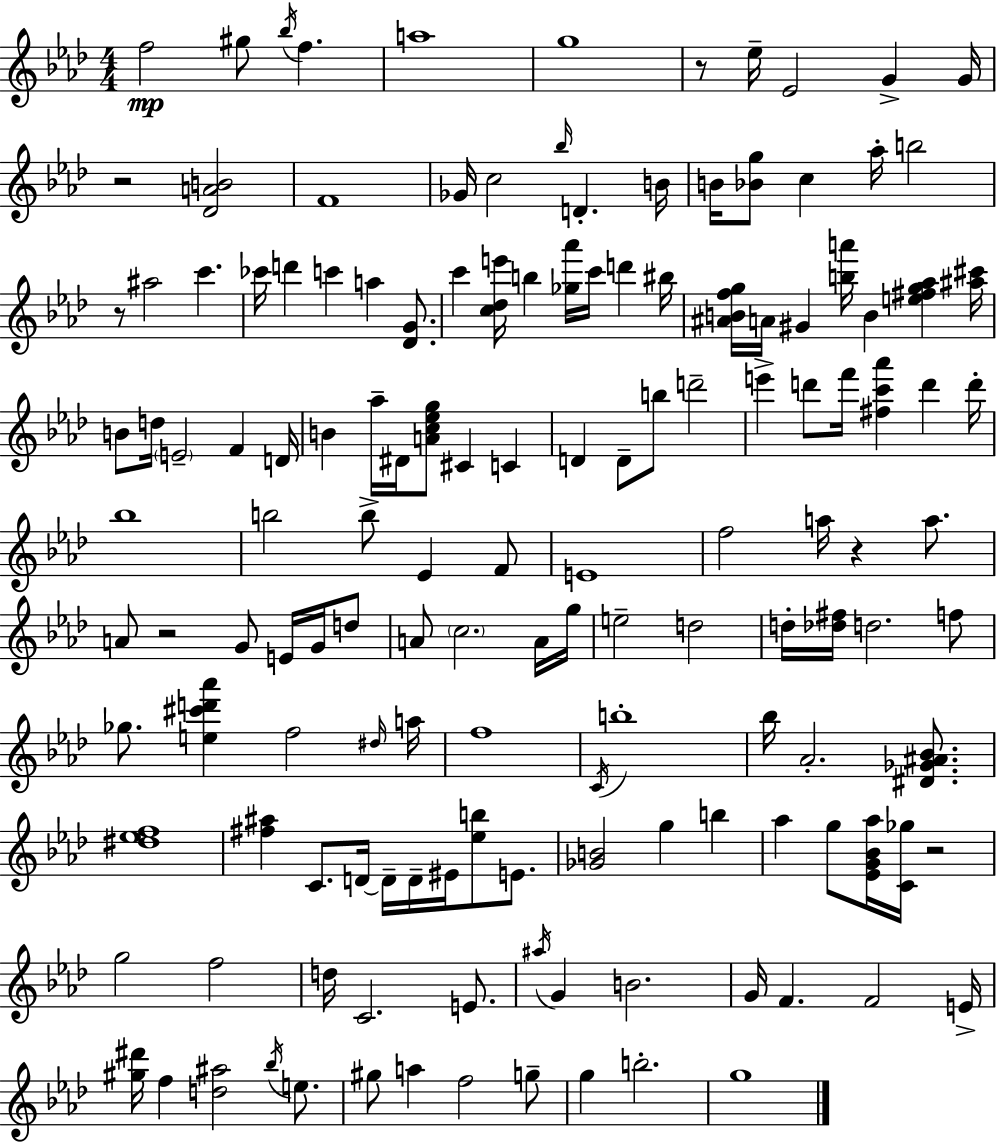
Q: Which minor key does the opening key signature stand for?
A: F minor